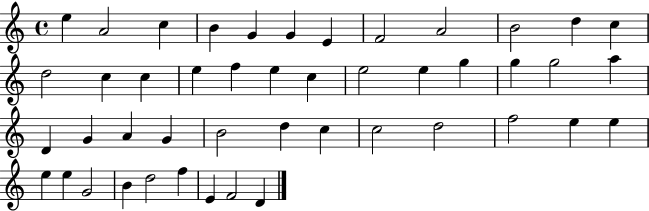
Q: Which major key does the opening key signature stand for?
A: C major